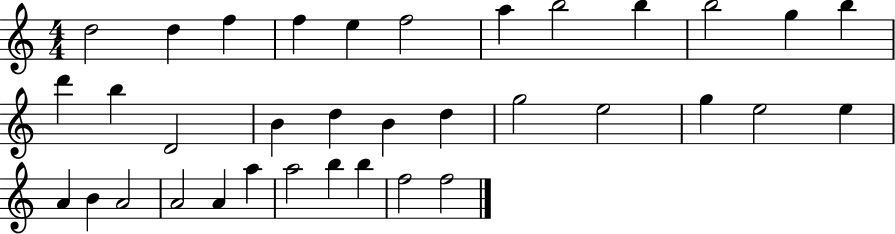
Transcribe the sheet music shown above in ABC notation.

X:1
T:
M:4/4
L:1/8
K:C
d4 d2 f2 | f2 e2 f4 | a2 b4 b2 | b4 g2 b2 |
d'2 b2 D4 | B2 d2 B2 d2 | g4 e4 | g2 e4 e2 |
A2 B2 A4 | A4 A2 a2 | a4 b2 b2 | f4 f4 |]